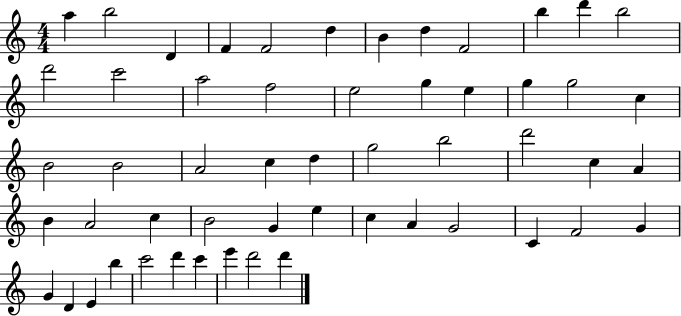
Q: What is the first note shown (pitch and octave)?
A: A5